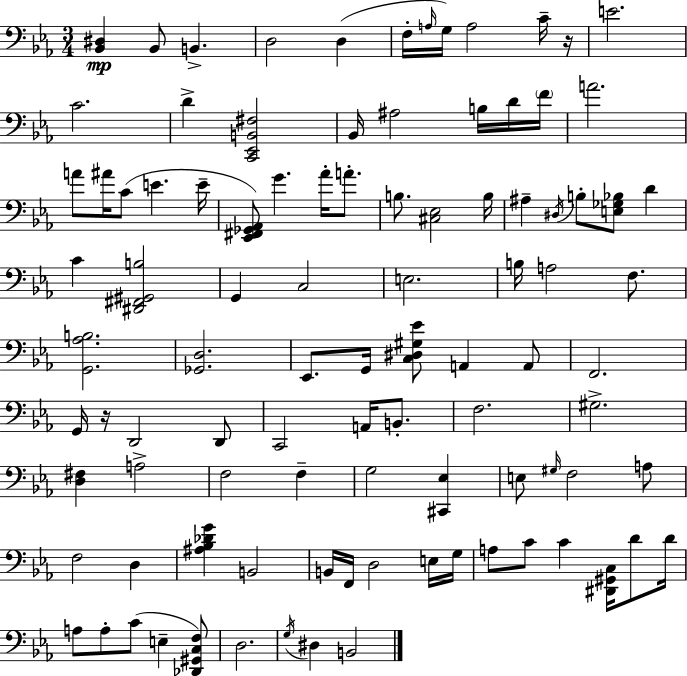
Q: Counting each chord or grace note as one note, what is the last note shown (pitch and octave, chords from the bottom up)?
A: B2